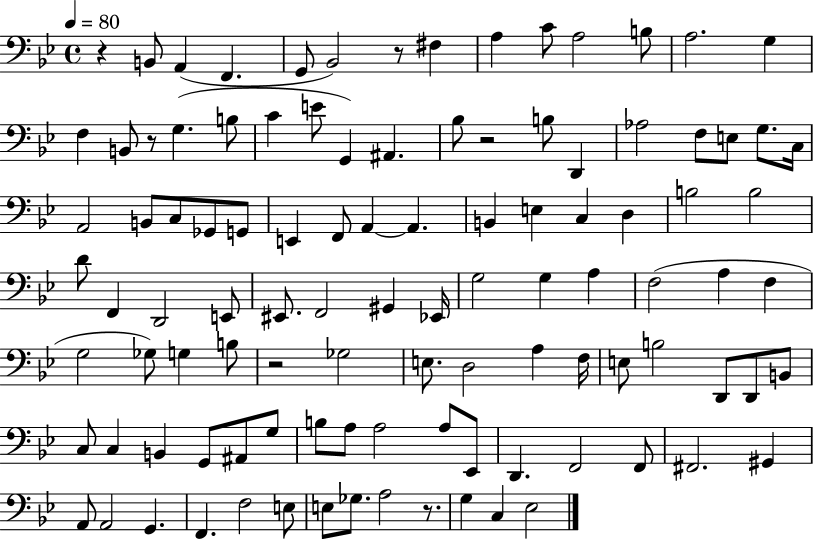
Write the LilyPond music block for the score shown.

{
  \clef bass
  \time 4/4
  \defaultTimeSignature
  \key bes \major
  \tempo 4 = 80
  r4 b,8 a,4( f,4. | g,8 bes,2) r8 fis4 | a4 c'8 a2 b8 | a2. g4 | \break f4 b,8 r8 g4.( b8 | c'4 e'8 g,4) ais,4. | bes8 r2 b8 d,4 | aes2 f8 e8 g8. c16 | \break a,2 b,8 c8 ges,8 g,8 | e,4 f,8 a,4~ a,4. | b,4 e4 c4 d4 | b2 b2 | \break d'8 f,4 d,2 e,8 | eis,8. f,2 gis,4 ees,16 | g2 g4 a4 | f2( a4 f4 | \break g2 ges8) g4 b8 | r2 ges2 | e8. d2 a4 f16 | e8 b2 d,8 d,8 b,8 | \break c8 c4 b,4 g,8 ais,8 g8 | b8 a8 a2 a8 ees,8 | d,4. f,2 f,8 | fis,2. gis,4 | \break a,8 a,2 g,4. | f,4. f2 e8 | e8 ges8. a2 r8. | g4 c4 ees2 | \break \bar "|."
}